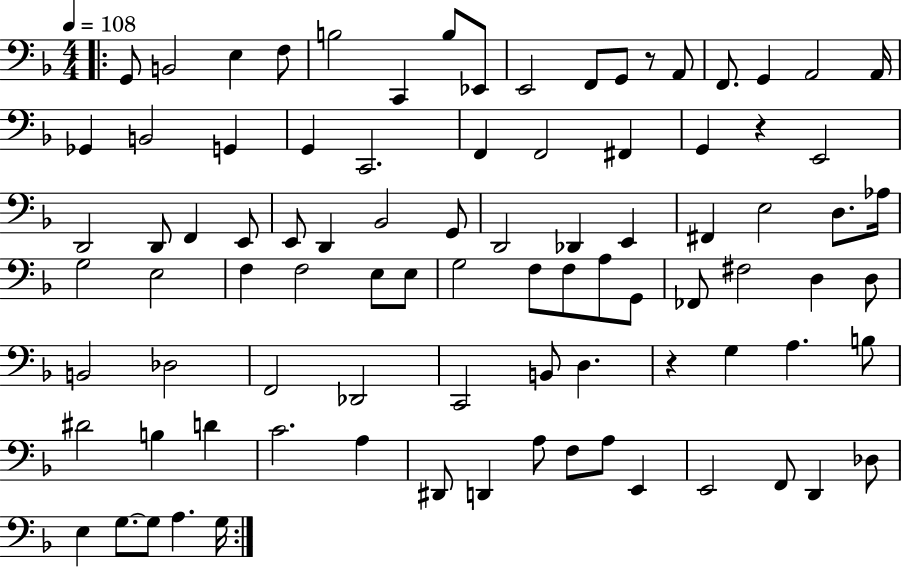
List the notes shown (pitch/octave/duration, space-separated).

G2/e B2/h E3/q F3/e B3/h C2/q B3/e Eb2/e E2/h F2/e G2/e R/e A2/e F2/e. G2/q A2/h A2/s Gb2/q B2/h G2/q G2/q C2/h. F2/q F2/h F#2/q G2/q R/q E2/h D2/h D2/e F2/q E2/e E2/e D2/q Bb2/h G2/e D2/h Db2/q E2/q F#2/q E3/h D3/e. Ab3/s G3/h E3/h F3/q F3/h E3/e E3/e G3/h F3/e F3/e A3/e G2/e Fb2/e F#3/h D3/q D3/e B2/h Db3/h F2/h Db2/h C2/h B2/e D3/q. R/q G3/q A3/q. B3/e D#4/h B3/q D4/q C4/h. A3/q D#2/e D2/q A3/e F3/e A3/e E2/q E2/h F2/e D2/q Db3/e E3/q G3/e. G3/e A3/q. G3/s